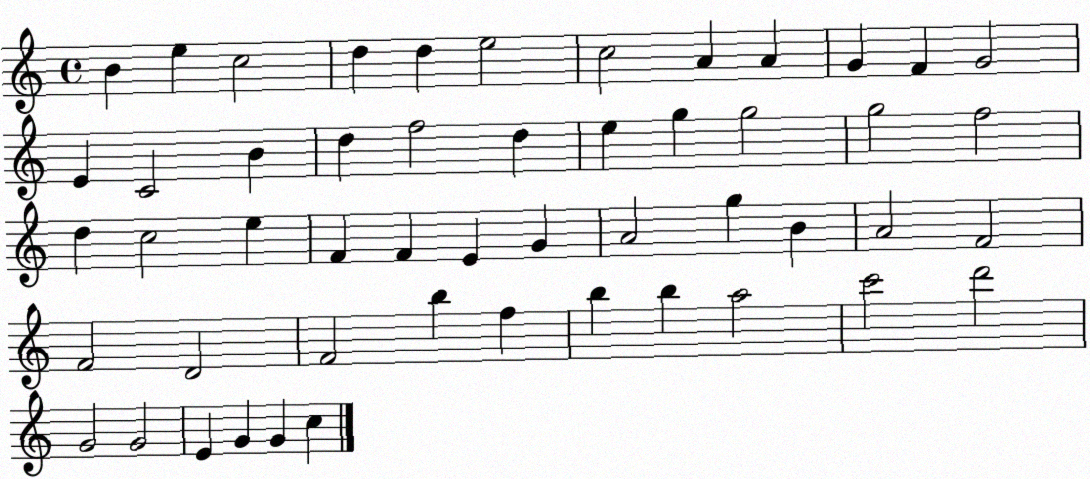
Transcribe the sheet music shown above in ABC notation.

X:1
T:
M:C
L:1/8
K:C
B2 e2 c4 | d2 d2 e4 | c4 A2 A2 | G2 F2 G4 |
E2 C4 B2 | d2 f4 d2 | e2 g2 g4 | g4 f4 |
d2 c4 e2 | F2 F2 E2 G2 | A4 g2 B2 | A4 F4 |
F4 D4 | F4 b2 f2 | b2 b2 a4 | c'4 d'4 |
G4 G4 | E2 G2 G2 c2 |]